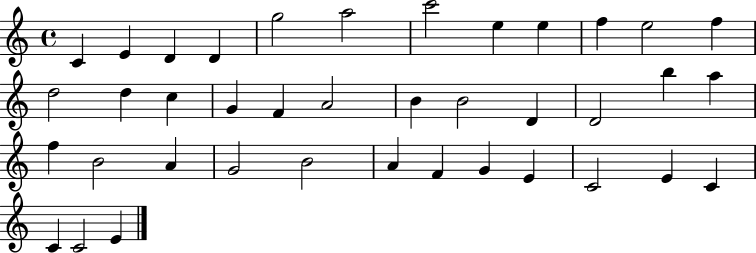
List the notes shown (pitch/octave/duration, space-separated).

C4/q E4/q D4/q D4/q G5/h A5/h C6/h E5/q E5/q F5/q E5/h F5/q D5/h D5/q C5/q G4/q F4/q A4/h B4/q B4/h D4/q D4/h B5/q A5/q F5/q B4/h A4/q G4/h B4/h A4/q F4/q G4/q E4/q C4/h E4/q C4/q C4/q C4/h E4/q